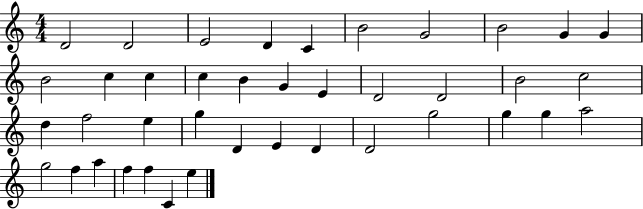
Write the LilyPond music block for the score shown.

{
  \clef treble
  \numericTimeSignature
  \time 4/4
  \key c \major
  d'2 d'2 | e'2 d'4 c'4 | b'2 g'2 | b'2 g'4 g'4 | \break b'2 c''4 c''4 | c''4 b'4 g'4 e'4 | d'2 d'2 | b'2 c''2 | \break d''4 f''2 e''4 | g''4 d'4 e'4 d'4 | d'2 g''2 | g''4 g''4 a''2 | \break g''2 f''4 a''4 | f''4 f''4 c'4 e''4 | \bar "|."
}